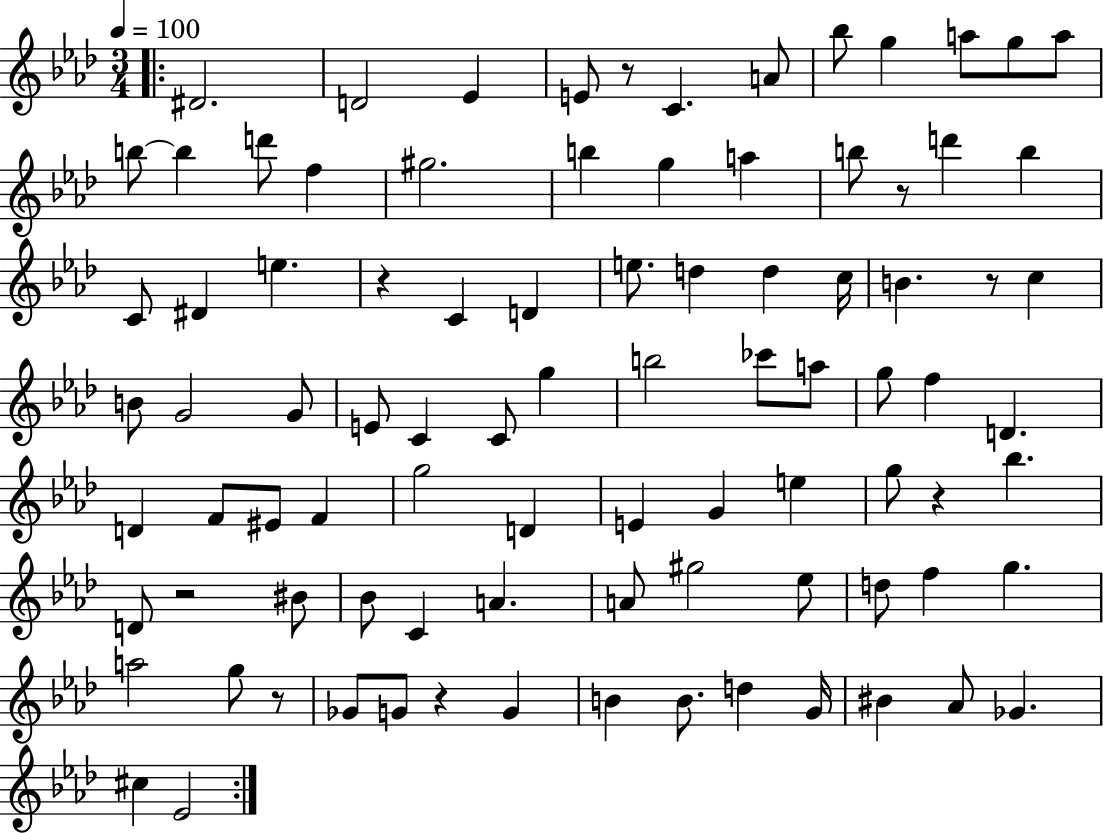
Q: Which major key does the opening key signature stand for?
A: Ab major